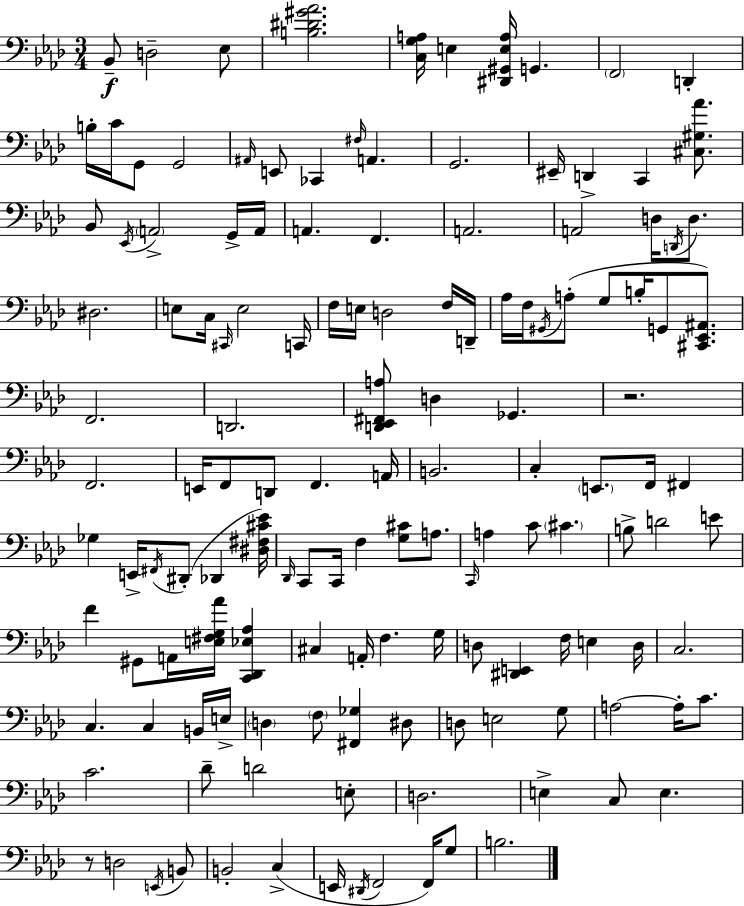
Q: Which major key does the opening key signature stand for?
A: Ab major